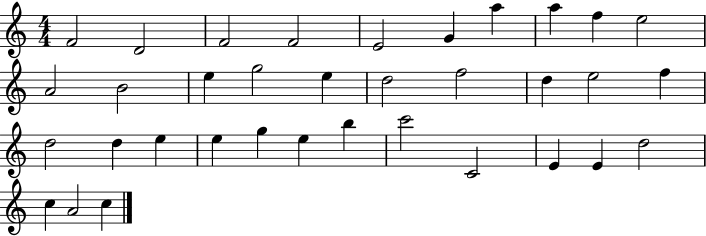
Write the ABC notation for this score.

X:1
T:
M:4/4
L:1/8
K:C
F4 D4 | F4 F4 | E4 G2 a2 | a2 f2 e4 |
A4 B4 | e2 g4 e2 | d4 f4 | d2 e4 f2 |
d4 d2 e2 | e2 g2 e2 b2 | c'4 C4 | E2 E2 d4 |
c2 A4 c2 |]